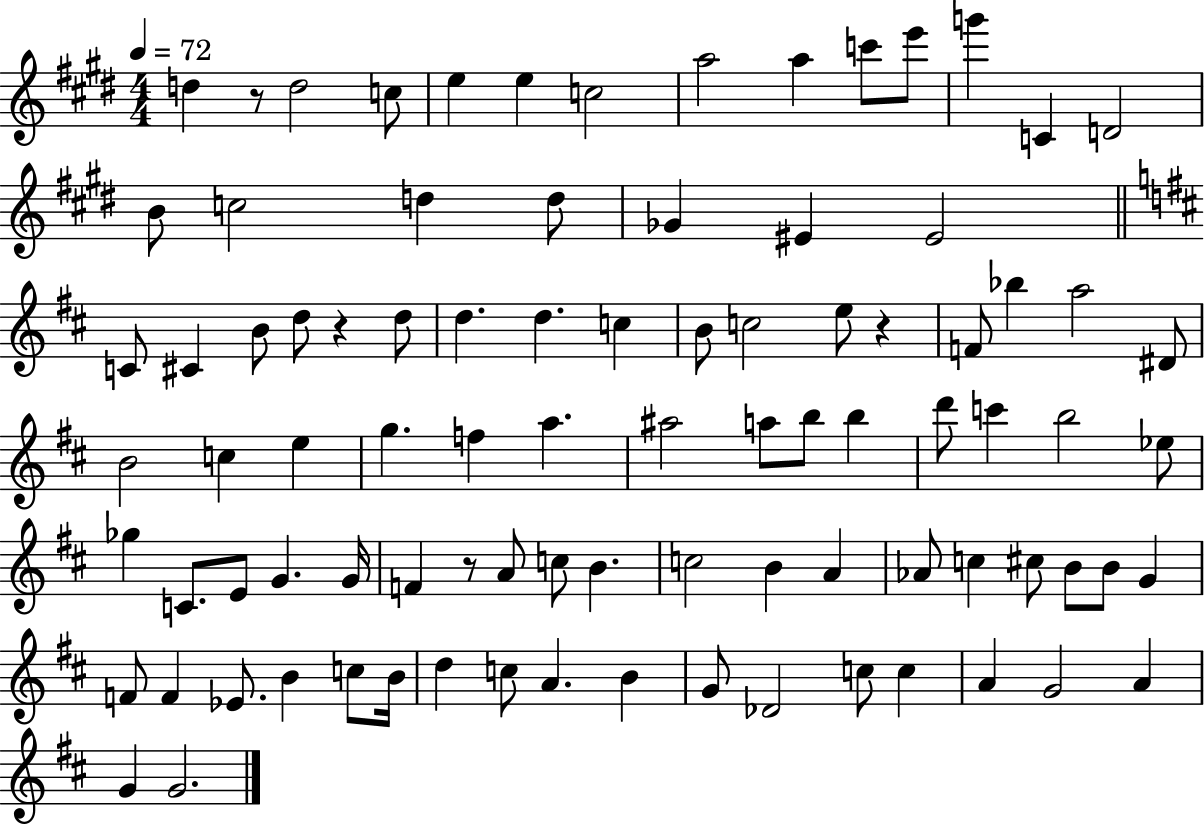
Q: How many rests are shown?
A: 4